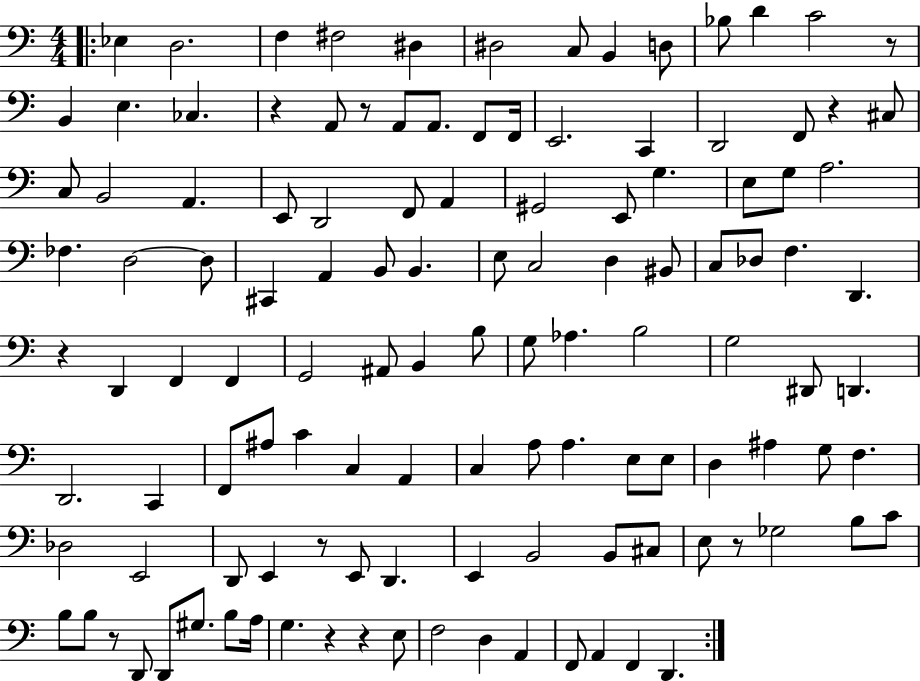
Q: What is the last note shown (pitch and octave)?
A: D2